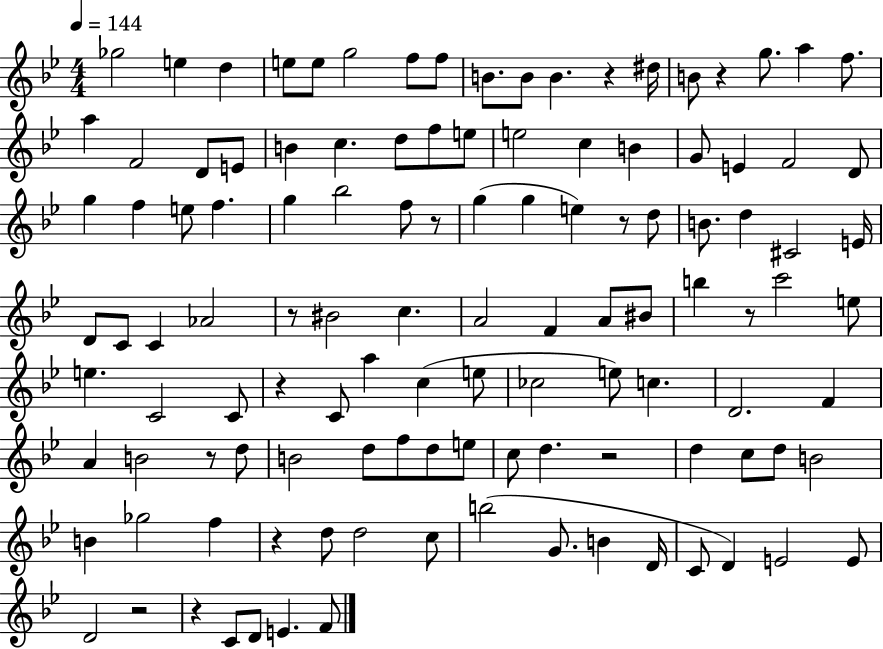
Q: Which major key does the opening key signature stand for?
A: Bb major